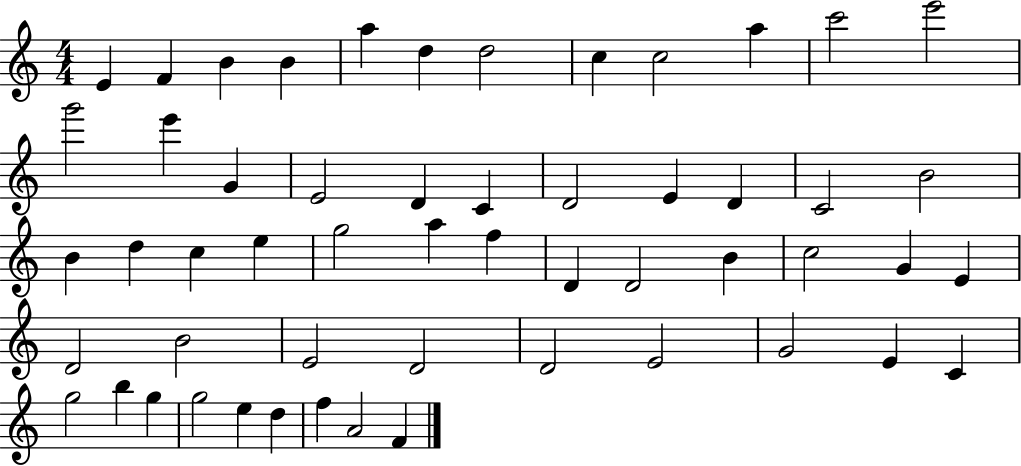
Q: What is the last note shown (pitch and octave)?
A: F4